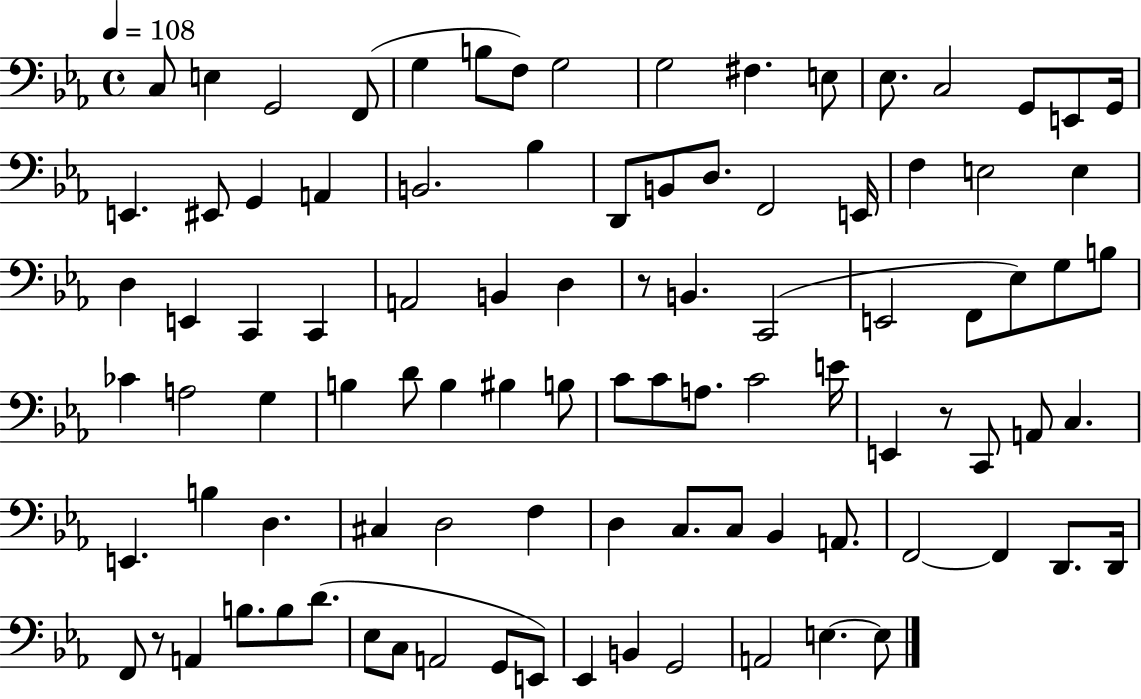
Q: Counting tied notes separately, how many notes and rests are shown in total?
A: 95